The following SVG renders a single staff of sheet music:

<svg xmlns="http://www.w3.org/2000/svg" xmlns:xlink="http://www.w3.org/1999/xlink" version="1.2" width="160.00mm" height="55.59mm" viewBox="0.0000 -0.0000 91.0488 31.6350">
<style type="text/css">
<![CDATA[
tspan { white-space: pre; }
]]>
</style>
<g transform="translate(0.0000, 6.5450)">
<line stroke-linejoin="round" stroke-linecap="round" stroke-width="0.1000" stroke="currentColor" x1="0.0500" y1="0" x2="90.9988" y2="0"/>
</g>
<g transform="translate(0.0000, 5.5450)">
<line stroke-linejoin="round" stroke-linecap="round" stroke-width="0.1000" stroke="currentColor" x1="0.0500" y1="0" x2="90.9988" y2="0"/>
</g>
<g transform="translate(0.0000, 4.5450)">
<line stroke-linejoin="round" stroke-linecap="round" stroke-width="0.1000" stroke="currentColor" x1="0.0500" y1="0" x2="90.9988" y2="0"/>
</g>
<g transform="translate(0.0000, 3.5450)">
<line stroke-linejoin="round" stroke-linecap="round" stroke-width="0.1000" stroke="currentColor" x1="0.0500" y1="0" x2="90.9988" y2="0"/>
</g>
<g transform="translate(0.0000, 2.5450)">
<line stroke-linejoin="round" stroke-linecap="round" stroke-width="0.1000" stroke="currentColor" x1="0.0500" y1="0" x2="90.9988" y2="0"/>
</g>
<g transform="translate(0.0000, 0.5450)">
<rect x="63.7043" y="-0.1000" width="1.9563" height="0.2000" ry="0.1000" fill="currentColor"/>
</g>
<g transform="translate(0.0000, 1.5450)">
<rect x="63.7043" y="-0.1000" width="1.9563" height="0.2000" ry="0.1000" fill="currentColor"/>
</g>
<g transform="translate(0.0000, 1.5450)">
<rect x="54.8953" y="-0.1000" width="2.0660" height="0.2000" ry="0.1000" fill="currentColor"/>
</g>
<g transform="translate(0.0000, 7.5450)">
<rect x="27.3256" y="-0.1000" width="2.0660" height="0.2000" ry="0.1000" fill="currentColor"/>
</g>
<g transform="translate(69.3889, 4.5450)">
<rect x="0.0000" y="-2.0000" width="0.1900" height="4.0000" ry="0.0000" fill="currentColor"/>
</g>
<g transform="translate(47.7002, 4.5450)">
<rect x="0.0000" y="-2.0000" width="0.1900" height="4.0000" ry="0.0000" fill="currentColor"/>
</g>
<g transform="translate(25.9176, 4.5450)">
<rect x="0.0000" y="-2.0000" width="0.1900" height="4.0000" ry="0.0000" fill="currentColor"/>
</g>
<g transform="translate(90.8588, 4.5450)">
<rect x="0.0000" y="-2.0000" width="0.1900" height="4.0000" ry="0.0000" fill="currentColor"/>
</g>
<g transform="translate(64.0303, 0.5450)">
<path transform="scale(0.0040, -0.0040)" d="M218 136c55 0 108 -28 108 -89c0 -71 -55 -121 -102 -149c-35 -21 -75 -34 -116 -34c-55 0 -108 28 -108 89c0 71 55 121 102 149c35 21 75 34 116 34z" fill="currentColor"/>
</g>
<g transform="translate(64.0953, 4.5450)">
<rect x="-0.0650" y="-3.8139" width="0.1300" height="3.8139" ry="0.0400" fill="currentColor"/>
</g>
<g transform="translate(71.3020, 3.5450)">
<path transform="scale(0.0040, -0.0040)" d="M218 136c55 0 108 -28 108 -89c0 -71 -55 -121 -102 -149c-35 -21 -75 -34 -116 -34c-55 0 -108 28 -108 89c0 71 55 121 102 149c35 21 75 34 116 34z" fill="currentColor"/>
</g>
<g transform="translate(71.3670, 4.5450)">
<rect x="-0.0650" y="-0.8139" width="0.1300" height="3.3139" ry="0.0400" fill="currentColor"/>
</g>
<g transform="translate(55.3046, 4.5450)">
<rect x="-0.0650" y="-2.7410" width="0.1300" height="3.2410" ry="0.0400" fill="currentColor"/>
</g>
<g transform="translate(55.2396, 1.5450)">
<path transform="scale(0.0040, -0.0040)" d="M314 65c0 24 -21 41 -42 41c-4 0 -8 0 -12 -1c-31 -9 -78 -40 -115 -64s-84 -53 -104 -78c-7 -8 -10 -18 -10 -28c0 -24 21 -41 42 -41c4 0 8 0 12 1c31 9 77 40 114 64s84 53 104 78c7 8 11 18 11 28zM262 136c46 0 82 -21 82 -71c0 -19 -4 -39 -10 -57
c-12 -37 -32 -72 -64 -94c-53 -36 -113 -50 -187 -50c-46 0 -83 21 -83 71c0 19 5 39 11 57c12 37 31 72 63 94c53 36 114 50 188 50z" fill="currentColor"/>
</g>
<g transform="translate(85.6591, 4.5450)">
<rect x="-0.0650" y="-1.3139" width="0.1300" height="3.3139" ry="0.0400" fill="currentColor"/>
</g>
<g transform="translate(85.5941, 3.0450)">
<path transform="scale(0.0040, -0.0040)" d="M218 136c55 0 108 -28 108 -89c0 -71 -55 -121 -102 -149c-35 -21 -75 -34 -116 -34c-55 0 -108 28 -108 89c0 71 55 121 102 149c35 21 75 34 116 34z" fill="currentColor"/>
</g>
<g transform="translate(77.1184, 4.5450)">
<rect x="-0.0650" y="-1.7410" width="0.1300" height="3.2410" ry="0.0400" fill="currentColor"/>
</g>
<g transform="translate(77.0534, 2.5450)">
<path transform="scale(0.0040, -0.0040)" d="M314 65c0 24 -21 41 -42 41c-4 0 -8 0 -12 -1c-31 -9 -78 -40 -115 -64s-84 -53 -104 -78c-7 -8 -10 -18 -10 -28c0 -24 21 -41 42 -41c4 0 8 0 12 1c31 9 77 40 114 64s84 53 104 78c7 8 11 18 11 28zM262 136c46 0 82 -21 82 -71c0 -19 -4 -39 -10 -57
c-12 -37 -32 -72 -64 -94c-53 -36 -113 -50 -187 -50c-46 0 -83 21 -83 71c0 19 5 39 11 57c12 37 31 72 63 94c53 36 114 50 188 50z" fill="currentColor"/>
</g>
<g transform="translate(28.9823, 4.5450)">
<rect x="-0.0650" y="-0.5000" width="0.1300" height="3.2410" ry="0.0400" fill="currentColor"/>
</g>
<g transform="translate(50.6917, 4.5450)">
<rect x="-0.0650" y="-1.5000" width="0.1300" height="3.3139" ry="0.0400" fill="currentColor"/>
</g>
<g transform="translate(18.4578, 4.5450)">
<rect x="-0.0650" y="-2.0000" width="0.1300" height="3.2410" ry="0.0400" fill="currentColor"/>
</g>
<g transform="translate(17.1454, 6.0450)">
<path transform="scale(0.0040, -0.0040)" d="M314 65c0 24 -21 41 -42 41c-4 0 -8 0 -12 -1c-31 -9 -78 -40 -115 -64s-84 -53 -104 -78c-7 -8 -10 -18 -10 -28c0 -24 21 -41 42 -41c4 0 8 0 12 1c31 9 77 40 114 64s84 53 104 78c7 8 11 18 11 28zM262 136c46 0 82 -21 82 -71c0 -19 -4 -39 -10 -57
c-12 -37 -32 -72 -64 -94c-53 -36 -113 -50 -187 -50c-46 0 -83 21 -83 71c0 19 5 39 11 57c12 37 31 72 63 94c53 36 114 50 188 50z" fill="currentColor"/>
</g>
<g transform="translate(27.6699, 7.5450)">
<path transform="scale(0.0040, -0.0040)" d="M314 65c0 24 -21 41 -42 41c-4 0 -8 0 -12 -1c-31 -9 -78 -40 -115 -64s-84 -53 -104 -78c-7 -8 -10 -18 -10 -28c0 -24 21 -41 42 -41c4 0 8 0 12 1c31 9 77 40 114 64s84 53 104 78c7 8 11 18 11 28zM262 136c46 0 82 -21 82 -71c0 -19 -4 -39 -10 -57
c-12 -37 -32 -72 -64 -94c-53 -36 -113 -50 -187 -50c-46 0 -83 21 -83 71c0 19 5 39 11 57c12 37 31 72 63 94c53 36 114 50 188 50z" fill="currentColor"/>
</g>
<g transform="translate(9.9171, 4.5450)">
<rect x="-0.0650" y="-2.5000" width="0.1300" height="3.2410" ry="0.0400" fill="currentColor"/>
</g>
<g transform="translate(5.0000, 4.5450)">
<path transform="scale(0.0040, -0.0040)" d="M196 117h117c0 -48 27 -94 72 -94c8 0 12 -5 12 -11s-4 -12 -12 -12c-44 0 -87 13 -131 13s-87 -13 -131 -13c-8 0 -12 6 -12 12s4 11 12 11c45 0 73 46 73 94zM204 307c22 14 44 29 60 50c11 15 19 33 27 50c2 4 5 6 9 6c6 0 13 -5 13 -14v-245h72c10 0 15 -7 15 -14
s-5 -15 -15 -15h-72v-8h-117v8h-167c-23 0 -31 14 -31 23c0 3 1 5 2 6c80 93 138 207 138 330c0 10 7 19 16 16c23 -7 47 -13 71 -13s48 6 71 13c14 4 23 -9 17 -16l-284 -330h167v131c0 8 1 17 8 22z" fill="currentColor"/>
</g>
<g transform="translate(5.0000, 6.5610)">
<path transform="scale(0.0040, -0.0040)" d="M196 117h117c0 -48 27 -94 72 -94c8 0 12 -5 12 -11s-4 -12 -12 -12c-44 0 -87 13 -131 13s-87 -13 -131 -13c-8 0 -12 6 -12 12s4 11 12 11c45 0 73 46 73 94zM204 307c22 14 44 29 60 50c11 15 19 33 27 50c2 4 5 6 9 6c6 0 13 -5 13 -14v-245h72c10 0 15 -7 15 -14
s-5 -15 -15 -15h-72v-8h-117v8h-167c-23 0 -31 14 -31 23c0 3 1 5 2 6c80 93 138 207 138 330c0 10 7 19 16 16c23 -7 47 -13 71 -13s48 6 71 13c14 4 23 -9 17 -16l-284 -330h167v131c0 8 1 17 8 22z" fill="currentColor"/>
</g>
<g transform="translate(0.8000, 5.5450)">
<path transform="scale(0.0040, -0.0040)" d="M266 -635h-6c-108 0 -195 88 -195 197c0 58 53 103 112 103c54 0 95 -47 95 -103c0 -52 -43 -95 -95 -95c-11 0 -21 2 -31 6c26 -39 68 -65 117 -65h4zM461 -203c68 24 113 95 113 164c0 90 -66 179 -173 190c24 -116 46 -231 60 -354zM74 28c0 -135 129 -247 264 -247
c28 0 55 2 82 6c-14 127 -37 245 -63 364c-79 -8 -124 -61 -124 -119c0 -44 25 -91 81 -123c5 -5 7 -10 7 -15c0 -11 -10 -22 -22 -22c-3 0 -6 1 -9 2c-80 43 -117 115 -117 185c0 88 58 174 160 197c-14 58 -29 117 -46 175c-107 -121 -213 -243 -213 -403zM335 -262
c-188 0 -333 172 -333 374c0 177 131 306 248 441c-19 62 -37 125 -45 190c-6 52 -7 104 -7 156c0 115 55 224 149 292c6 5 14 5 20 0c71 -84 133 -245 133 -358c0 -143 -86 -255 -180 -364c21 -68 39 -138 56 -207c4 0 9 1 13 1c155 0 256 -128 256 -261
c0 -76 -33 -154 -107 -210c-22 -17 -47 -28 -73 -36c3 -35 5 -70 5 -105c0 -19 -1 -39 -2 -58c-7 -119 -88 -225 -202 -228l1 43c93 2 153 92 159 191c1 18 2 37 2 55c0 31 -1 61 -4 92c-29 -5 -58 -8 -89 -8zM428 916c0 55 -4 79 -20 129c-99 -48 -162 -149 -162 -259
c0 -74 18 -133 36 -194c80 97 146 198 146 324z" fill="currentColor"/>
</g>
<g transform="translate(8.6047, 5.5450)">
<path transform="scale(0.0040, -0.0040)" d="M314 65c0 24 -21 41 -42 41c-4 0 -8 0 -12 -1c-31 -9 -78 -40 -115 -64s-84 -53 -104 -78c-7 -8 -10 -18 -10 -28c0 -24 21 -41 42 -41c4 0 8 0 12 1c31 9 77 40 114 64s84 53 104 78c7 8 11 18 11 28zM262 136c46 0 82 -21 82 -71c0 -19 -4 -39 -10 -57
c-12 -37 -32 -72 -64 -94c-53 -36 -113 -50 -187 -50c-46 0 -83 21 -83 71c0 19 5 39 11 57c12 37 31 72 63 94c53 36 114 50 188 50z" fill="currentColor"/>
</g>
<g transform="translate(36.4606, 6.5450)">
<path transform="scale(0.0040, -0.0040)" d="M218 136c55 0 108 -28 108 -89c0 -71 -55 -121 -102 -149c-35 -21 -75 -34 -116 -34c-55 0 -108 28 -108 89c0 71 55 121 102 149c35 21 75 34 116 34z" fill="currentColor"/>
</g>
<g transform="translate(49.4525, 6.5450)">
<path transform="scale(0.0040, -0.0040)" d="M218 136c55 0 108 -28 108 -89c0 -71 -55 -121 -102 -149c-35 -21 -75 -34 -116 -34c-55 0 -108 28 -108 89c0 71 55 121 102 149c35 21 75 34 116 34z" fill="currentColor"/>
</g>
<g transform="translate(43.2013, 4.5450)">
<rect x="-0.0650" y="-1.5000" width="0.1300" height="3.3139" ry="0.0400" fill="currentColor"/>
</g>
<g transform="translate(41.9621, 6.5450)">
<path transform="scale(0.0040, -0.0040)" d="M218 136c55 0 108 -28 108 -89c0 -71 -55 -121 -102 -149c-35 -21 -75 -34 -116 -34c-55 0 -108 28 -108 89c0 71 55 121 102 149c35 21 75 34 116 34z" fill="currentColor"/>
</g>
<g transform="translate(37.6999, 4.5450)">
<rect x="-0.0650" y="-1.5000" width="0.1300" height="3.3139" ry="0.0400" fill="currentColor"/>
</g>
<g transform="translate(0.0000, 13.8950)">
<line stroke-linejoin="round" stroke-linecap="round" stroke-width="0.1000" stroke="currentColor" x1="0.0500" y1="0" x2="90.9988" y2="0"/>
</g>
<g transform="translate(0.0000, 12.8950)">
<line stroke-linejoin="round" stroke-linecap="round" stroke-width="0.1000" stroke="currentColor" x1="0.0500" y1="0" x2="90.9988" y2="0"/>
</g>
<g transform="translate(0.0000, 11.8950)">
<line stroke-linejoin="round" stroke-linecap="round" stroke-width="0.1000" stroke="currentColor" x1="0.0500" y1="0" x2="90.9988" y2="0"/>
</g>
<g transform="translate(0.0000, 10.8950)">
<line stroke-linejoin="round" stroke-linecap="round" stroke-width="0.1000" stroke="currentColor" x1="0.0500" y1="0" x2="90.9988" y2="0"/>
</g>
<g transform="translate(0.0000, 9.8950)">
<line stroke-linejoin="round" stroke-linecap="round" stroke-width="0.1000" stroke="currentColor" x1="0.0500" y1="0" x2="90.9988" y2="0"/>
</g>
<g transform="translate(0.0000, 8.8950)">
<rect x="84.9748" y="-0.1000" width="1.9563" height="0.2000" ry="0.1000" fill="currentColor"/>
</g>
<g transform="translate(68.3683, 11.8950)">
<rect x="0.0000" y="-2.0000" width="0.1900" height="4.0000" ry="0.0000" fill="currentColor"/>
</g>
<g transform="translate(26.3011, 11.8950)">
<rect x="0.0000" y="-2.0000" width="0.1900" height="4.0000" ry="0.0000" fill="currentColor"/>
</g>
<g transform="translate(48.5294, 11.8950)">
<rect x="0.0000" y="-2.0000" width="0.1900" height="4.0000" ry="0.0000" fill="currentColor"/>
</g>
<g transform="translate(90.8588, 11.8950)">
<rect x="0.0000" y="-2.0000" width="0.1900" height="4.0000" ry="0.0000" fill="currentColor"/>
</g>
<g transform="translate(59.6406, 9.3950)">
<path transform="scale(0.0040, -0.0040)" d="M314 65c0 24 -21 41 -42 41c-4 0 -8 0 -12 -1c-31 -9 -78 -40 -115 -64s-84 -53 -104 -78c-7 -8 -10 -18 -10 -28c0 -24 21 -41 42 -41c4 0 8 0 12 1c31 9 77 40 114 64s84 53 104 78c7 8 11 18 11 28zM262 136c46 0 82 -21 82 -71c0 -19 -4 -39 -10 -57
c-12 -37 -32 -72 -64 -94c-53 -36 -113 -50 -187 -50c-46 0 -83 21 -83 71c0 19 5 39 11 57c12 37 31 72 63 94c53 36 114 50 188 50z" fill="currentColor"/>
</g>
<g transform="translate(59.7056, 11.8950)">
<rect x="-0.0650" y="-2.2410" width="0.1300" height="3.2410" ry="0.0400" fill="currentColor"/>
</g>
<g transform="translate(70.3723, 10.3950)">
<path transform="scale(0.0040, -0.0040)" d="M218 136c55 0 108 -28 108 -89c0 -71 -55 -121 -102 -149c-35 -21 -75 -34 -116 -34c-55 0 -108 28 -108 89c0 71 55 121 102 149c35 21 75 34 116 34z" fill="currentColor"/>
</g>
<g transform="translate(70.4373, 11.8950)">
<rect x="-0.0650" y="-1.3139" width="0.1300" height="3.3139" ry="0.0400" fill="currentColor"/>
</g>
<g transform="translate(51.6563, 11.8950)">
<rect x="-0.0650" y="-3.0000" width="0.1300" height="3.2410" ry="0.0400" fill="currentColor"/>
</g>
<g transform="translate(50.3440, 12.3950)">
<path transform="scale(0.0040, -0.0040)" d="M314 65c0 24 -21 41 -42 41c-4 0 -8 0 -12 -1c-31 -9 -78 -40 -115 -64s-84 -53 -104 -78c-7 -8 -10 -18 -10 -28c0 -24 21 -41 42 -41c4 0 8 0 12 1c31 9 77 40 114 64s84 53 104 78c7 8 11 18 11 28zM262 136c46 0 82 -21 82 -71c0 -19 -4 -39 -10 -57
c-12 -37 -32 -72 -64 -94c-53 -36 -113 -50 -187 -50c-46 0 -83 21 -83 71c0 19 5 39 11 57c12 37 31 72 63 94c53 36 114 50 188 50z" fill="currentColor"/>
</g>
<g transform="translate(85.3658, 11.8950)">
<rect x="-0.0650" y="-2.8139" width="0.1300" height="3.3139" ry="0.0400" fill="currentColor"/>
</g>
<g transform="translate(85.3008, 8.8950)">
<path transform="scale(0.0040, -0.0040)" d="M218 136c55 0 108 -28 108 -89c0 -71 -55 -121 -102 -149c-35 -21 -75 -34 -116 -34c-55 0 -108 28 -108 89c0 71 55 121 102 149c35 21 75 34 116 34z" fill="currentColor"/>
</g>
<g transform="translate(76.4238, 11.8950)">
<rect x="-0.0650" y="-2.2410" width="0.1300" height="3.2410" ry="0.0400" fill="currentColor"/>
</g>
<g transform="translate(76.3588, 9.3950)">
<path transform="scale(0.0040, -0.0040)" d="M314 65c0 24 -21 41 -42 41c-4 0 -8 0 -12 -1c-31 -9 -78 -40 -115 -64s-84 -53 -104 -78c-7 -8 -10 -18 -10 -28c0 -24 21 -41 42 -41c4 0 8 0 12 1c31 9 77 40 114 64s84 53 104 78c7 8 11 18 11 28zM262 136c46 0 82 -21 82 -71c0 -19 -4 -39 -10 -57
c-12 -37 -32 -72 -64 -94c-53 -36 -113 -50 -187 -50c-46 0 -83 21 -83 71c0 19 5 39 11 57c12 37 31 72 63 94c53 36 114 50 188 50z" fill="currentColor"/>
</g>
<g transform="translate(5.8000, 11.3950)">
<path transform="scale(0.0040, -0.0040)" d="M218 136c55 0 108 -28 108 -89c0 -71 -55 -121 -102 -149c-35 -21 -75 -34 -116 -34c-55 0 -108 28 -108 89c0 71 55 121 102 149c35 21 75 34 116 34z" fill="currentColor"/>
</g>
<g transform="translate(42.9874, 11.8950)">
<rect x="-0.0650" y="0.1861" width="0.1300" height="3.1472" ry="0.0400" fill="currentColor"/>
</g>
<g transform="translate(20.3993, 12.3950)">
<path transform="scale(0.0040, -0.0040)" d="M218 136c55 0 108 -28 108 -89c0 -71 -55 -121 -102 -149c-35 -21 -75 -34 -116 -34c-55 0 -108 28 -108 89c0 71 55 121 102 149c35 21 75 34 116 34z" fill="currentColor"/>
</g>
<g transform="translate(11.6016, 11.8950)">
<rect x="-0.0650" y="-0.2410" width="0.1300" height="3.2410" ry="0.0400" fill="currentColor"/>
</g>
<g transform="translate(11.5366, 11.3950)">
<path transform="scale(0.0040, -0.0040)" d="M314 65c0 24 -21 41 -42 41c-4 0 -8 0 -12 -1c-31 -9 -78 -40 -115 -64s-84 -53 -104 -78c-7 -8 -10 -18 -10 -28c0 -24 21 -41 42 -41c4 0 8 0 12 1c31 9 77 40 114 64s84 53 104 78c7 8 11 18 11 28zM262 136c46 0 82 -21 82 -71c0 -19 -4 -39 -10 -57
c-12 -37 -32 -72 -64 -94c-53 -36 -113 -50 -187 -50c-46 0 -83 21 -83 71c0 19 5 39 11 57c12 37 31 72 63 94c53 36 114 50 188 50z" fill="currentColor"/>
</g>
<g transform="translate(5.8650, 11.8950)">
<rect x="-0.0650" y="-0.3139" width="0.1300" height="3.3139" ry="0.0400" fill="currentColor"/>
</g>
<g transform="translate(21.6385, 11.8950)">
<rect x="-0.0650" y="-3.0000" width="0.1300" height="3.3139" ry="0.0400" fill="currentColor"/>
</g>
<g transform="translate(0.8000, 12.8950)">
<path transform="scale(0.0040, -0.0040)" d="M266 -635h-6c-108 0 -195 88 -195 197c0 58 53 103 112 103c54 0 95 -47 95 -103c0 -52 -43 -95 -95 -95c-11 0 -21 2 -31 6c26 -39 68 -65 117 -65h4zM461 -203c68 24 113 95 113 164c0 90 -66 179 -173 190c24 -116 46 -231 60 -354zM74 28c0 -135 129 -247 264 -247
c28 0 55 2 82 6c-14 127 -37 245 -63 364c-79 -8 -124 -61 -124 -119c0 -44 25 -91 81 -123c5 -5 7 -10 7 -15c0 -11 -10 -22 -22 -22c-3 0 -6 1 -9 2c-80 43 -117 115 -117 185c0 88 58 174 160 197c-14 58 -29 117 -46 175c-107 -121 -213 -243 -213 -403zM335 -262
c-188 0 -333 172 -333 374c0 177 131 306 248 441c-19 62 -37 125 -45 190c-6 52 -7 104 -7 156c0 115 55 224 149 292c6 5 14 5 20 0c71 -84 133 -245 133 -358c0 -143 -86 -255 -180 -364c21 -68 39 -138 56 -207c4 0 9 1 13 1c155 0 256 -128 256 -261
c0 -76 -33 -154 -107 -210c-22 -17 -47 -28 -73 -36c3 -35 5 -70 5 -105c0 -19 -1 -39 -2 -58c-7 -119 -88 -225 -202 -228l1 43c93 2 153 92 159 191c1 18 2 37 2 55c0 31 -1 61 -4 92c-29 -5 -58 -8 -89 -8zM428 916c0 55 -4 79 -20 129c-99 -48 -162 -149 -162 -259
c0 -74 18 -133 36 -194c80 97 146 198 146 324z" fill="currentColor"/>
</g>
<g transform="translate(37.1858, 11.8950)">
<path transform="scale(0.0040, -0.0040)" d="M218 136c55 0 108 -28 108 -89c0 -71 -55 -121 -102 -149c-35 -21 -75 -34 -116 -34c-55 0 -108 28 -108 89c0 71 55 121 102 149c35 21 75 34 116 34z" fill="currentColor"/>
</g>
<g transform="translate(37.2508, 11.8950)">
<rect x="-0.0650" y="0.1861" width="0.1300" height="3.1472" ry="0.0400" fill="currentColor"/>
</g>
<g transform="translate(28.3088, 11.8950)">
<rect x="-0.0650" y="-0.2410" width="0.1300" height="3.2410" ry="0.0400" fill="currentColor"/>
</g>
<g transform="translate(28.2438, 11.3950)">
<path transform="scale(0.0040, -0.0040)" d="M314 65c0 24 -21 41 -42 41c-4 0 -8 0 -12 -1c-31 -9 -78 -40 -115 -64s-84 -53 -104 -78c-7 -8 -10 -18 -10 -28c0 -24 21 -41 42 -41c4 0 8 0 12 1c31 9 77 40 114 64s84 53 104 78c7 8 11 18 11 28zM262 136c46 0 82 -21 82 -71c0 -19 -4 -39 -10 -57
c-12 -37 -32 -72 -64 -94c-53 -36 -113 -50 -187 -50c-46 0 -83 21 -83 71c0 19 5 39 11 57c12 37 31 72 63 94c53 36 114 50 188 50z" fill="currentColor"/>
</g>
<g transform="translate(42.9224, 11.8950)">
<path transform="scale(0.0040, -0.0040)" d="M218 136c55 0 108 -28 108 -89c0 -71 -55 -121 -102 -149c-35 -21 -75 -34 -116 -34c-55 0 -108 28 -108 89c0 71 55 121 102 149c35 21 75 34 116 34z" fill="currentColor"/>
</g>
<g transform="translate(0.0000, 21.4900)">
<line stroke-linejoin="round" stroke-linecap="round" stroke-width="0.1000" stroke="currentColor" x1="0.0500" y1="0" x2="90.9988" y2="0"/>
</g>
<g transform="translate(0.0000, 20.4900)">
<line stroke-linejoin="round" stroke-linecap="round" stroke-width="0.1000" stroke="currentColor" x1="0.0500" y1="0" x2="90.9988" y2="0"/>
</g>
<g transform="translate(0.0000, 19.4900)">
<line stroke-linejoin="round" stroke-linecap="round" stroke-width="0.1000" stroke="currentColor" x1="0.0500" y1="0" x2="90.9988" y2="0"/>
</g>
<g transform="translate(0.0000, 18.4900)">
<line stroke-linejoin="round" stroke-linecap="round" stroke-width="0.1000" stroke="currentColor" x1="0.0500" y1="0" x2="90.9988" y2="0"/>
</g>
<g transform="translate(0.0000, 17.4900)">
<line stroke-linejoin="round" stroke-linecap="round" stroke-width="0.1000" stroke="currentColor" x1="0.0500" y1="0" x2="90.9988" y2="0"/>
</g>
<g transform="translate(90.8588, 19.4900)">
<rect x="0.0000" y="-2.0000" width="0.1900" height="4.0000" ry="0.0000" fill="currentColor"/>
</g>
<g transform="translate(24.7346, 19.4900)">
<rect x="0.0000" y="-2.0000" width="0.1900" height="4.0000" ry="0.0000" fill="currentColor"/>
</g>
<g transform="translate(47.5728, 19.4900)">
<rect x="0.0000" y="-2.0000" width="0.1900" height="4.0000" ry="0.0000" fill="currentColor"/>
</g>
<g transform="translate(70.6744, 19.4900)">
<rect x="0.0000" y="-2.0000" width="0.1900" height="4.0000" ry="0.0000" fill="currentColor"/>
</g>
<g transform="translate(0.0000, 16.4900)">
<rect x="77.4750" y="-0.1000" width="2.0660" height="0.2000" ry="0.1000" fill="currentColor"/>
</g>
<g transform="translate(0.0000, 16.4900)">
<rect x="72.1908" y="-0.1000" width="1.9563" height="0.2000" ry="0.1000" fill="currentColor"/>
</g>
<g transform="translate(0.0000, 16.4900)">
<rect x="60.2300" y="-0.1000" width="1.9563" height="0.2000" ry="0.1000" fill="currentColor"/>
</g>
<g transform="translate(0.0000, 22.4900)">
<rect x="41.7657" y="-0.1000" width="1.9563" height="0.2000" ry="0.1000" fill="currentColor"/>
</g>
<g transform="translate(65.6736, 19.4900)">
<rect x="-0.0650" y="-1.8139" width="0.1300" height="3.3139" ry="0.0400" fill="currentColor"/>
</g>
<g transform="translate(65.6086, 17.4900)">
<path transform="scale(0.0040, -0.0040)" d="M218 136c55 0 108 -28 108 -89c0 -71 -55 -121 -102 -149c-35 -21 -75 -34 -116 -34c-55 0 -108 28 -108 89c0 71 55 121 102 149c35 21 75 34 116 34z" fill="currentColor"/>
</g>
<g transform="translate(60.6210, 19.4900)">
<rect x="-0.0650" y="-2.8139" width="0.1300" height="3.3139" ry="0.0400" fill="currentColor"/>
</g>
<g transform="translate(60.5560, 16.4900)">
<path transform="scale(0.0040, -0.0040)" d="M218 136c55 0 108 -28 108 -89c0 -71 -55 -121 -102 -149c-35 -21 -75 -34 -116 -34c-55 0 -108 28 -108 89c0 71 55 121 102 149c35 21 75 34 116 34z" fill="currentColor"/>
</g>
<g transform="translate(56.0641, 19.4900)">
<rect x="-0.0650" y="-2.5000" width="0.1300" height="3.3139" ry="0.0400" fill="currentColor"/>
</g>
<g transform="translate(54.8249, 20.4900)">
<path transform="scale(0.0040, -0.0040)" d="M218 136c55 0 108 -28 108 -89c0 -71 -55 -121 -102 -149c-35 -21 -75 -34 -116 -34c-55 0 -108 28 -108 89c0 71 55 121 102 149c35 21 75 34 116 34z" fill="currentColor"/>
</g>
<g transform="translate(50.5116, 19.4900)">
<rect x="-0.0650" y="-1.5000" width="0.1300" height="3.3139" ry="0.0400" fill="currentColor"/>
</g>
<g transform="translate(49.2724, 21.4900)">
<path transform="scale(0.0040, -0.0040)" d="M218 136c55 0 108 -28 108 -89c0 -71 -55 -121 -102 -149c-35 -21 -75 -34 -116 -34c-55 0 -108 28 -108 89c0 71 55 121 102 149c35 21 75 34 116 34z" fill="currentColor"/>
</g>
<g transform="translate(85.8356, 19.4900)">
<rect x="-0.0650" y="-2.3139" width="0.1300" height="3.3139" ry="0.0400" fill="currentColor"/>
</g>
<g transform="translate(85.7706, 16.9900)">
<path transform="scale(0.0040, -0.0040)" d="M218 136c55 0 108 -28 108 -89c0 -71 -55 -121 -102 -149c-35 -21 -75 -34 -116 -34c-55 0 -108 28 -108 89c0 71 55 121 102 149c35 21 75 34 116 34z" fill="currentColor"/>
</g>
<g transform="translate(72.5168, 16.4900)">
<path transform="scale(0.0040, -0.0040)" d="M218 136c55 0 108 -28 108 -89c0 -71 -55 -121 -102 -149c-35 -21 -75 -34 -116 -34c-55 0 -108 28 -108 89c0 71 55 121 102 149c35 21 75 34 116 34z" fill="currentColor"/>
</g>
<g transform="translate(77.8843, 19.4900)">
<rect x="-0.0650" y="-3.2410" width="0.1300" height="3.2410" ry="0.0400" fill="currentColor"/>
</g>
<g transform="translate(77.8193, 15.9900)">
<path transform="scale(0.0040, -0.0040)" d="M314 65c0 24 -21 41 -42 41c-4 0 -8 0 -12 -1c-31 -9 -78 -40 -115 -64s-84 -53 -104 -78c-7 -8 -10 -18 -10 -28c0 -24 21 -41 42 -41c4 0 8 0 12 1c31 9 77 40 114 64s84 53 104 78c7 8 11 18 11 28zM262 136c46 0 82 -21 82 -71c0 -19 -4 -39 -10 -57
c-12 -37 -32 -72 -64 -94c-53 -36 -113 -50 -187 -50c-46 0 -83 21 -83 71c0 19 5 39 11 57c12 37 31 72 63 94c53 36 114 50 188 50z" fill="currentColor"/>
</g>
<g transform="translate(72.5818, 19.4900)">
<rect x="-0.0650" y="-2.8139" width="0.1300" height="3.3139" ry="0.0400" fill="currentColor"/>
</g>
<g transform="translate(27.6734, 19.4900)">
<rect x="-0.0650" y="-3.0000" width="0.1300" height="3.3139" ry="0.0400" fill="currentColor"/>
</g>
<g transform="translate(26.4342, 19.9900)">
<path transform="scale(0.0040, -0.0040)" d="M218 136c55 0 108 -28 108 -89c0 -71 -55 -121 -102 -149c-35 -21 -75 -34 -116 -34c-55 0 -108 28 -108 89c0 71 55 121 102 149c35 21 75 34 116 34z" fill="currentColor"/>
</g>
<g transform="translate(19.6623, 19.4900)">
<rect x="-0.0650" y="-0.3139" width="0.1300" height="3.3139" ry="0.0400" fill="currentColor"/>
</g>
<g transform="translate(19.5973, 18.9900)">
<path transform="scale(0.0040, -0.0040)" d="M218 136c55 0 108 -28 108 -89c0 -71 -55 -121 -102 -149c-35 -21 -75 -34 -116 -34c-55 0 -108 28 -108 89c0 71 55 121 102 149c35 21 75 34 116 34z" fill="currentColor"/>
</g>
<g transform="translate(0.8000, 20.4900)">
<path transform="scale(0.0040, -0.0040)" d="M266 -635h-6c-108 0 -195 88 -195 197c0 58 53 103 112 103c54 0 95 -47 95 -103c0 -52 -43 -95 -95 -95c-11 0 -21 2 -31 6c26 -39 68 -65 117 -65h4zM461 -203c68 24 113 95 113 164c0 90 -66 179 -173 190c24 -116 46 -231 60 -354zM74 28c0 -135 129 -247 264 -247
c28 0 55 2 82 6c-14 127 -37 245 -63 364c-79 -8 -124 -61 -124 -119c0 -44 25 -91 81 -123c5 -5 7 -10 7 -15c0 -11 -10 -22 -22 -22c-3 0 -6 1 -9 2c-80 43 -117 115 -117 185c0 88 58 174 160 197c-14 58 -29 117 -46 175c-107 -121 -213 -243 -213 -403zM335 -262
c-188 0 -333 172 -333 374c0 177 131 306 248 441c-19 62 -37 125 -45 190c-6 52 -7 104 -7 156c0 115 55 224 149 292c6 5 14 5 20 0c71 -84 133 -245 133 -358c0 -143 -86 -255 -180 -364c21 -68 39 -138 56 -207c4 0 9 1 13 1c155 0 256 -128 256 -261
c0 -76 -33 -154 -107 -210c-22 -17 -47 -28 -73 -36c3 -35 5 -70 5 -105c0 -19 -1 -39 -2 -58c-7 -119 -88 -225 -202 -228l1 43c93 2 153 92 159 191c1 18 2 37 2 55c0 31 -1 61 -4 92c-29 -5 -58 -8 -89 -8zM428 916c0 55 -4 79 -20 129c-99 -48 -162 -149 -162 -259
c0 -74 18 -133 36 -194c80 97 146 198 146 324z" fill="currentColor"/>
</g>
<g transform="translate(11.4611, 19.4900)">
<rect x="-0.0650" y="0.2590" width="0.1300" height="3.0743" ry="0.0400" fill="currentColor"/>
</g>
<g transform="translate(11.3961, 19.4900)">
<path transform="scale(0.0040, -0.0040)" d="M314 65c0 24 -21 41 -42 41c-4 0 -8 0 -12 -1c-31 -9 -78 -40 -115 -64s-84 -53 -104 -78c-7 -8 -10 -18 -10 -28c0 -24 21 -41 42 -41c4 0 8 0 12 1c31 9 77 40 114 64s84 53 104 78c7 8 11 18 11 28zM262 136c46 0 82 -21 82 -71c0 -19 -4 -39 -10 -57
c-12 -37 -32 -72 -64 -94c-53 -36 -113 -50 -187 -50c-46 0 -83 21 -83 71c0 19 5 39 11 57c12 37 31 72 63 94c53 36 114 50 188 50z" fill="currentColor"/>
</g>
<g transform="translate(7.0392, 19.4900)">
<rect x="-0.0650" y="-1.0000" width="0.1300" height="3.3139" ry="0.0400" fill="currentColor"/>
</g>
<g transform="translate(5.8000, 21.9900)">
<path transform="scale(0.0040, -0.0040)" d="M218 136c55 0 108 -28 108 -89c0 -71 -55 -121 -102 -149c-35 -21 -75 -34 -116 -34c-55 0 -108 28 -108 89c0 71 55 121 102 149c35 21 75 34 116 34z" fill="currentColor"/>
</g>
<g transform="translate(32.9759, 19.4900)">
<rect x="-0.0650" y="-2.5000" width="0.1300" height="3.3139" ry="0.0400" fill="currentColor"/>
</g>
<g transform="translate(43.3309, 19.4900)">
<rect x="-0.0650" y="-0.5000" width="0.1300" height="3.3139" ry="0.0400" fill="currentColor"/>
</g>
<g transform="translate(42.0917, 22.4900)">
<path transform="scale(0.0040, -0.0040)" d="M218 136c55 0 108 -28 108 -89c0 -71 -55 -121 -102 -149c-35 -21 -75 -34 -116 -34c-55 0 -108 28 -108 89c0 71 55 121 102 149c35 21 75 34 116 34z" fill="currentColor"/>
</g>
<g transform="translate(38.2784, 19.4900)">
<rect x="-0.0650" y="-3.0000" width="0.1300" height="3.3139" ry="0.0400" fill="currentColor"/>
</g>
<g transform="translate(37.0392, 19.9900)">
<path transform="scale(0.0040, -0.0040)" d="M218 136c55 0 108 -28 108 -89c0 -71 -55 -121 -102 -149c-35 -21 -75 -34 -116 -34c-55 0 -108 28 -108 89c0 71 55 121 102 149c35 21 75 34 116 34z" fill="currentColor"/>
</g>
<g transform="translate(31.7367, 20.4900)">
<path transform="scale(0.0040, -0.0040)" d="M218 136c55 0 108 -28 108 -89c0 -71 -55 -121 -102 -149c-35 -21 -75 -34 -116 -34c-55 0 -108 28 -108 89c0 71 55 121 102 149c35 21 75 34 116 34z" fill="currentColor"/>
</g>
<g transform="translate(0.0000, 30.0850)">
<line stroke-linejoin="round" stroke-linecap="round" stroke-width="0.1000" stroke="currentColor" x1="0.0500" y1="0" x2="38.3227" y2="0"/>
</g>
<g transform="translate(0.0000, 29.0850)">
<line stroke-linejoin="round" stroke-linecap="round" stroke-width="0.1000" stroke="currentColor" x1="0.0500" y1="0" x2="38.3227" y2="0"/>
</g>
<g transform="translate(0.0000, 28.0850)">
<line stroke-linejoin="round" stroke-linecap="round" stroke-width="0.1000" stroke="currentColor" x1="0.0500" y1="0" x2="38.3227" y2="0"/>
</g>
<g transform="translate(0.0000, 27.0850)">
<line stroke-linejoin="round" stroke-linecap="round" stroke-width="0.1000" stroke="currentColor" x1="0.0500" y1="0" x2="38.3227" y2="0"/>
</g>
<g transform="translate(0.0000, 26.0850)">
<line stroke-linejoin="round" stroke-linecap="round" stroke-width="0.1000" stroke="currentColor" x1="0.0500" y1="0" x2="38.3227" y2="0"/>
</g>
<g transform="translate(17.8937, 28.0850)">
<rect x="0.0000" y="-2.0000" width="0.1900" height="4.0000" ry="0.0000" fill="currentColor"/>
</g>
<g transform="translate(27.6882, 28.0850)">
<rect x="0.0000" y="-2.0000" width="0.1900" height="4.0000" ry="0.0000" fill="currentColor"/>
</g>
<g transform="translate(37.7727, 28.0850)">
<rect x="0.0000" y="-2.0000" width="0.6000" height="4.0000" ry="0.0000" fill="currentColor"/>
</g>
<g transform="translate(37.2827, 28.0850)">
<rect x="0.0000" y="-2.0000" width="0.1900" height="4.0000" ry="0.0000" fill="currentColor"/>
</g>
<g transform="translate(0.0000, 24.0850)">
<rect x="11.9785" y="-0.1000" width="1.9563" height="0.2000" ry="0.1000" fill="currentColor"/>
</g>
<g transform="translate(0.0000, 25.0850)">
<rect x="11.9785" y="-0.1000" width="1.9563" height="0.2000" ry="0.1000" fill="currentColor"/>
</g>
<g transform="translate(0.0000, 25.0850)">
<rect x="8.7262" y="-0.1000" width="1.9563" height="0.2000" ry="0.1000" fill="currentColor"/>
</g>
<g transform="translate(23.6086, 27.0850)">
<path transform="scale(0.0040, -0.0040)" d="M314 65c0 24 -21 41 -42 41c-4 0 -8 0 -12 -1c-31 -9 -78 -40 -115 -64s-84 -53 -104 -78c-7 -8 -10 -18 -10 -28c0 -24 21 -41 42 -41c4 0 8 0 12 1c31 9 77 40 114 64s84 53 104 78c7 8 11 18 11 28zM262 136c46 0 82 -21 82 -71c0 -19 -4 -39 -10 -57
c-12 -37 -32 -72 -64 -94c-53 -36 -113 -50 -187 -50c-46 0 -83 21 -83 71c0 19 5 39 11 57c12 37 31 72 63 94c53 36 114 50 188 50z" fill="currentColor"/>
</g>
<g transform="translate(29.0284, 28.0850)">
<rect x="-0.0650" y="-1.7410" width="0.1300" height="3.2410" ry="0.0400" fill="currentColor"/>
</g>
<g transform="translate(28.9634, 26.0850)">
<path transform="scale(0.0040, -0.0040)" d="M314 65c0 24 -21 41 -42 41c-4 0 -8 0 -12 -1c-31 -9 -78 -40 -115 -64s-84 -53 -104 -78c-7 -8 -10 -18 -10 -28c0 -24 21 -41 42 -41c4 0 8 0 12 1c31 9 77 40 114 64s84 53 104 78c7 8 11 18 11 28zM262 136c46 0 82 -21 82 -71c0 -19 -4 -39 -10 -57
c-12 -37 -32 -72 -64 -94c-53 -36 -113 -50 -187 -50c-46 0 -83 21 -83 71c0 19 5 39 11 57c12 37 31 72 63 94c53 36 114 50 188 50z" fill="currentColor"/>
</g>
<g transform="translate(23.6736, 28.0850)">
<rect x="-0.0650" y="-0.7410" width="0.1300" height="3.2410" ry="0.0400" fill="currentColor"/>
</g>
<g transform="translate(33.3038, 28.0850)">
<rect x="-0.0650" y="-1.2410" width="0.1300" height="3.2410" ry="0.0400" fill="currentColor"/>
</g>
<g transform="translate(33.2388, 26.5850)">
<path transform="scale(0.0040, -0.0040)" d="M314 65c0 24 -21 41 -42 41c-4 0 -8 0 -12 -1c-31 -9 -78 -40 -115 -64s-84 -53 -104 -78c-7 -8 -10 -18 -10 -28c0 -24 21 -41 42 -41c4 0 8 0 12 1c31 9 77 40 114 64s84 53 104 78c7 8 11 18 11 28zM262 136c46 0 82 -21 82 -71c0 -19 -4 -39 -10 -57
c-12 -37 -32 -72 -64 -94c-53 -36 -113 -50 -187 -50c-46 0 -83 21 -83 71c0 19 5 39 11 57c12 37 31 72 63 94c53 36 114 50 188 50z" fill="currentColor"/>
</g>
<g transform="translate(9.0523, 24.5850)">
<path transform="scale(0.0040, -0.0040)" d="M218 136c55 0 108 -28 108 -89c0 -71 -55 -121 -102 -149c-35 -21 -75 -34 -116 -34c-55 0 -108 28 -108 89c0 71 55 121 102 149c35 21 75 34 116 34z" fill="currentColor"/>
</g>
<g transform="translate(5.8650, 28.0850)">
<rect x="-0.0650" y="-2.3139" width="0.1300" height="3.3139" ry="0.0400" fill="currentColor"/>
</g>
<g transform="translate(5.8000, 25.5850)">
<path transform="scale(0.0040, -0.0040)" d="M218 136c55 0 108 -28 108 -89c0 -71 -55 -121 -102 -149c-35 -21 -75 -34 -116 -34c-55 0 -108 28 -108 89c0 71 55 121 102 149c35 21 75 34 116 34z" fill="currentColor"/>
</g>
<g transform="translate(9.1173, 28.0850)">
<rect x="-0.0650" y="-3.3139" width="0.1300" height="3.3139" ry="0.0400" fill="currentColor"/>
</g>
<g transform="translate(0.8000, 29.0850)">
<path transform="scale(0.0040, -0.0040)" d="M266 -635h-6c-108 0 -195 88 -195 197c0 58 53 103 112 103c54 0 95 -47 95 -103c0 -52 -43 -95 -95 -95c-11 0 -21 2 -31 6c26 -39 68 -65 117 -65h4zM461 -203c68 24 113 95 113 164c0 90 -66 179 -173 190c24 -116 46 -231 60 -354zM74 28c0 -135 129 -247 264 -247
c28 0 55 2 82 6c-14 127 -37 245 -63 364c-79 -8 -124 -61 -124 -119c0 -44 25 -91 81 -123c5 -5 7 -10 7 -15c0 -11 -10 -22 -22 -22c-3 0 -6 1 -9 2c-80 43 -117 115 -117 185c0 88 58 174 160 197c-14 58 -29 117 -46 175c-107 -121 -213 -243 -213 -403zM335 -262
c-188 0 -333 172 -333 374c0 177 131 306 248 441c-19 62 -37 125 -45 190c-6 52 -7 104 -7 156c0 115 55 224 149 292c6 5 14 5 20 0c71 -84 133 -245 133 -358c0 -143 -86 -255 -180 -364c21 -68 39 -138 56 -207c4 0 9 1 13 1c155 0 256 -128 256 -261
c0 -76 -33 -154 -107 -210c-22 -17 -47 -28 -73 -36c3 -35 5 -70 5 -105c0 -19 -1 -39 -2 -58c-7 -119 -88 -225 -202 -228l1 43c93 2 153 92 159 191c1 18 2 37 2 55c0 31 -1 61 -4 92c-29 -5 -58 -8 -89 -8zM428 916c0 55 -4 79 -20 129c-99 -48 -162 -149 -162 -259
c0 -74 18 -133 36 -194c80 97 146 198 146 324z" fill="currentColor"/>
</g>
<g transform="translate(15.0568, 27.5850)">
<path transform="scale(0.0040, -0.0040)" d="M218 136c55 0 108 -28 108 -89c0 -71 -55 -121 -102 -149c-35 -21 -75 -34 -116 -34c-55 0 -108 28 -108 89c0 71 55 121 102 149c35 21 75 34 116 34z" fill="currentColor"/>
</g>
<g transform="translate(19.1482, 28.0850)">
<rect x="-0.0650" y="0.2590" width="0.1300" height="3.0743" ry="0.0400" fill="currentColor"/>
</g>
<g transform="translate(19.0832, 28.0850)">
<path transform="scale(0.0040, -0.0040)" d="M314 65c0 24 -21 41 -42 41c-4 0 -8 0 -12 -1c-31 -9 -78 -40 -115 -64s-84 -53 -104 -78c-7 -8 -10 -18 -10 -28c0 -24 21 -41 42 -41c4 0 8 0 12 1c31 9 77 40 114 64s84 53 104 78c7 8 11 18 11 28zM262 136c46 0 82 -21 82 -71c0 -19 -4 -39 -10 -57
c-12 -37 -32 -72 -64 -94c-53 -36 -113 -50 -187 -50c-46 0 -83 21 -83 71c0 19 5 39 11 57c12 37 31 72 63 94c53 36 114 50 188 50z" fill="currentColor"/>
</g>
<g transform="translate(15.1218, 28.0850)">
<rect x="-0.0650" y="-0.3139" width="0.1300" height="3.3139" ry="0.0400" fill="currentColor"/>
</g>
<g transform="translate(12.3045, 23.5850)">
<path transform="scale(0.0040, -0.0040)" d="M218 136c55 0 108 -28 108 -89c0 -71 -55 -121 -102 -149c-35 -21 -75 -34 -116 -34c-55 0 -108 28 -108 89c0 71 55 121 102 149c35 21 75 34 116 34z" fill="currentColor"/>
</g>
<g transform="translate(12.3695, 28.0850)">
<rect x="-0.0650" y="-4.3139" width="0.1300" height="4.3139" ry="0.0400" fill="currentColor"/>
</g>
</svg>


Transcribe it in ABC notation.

X:1
T:
M:4/4
L:1/8
K:C
G4 F4 | C4 E2 E2 | E2 a4 c'2 | d2 f4 e2 |
c2 c4 A2 | c4 B2 B2 | A4 g4 | e2 g4 a2 |
D2 B4 c2 | A2 G2 A2 C2 | E2 G2 a2 f2 | a2 b4 g2 |
g2 b2 d'2 c2 | B4 d4 | f4 e4 |]